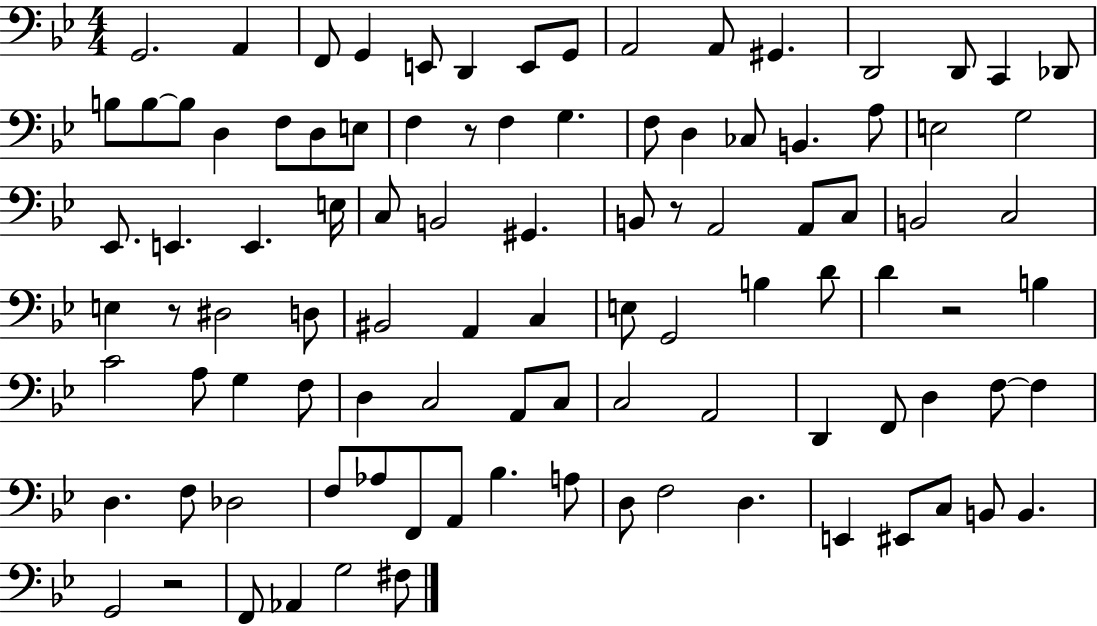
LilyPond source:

{
  \clef bass
  \numericTimeSignature
  \time 4/4
  \key bes \major
  g,2. a,4 | f,8 g,4 e,8 d,4 e,8 g,8 | a,2 a,8 gis,4. | d,2 d,8 c,4 des,8 | \break b8 b8~ b8 d4 f8 d8 e8 | f4 r8 f4 g4. | f8 d4 ces8 b,4. a8 | e2 g2 | \break ees,8. e,4. e,4. e16 | c8 b,2 gis,4. | b,8 r8 a,2 a,8 c8 | b,2 c2 | \break e4 r8 dis2 d8 | bis,2 a,4 c4 | e8 g,2 b4 d'8 | d'4 r2 b4 | \break c'2 a8 g4 f8 | d4 c2 a,8 c8 | c2 a,2 | d,4 f,8 d4 f8~ f4 | \break d4. f8 des2 | f8 aes8 f,8 a,8 bes4. a8 | d8 f2 d4. | e,4 eis,8 c8 b,8 b,4. | \break g,2 r2 | f,8 aes,4 g2 fis8 | \bar "|."
}